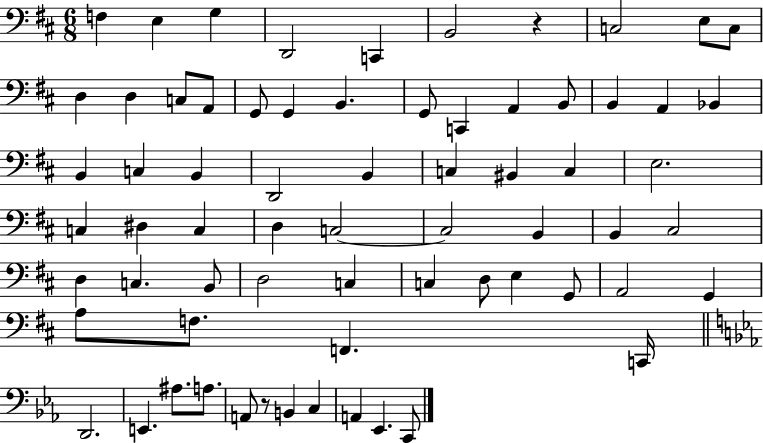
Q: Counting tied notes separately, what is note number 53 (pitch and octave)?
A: A3